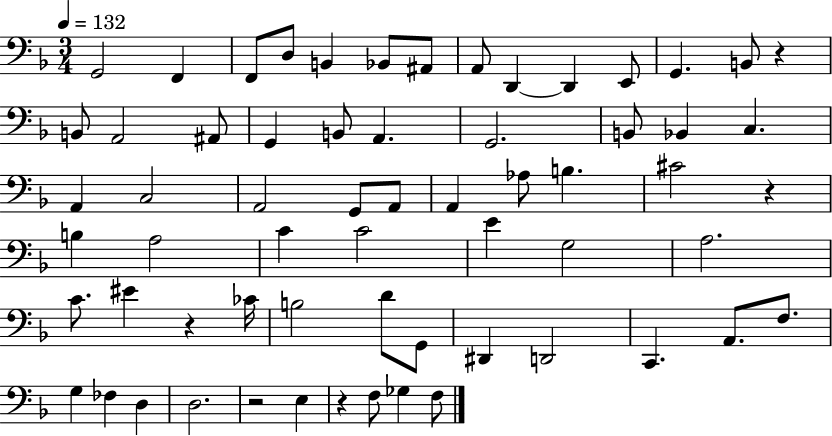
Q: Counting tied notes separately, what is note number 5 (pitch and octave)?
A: B2